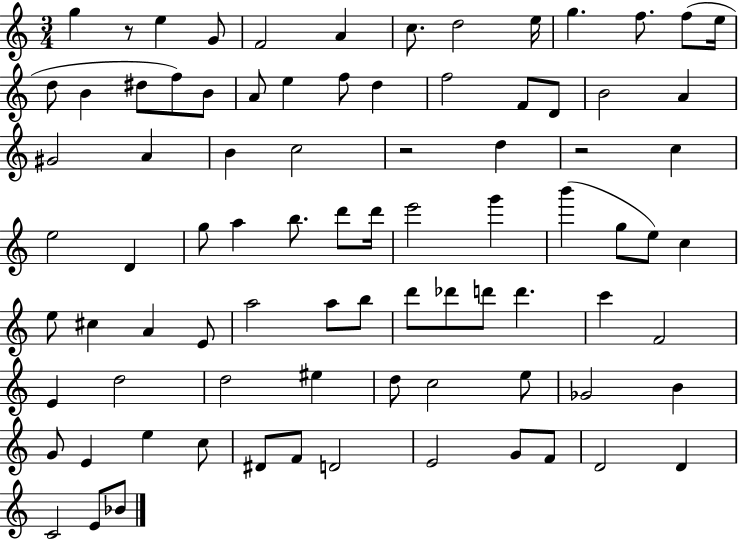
{
  \clef treble
  \numericTimeSignature
  \time 3/4
  \key c \major
  g''4 r8 e''4 g'8 | f'2 a'4 | c''8. d''2 e''16 | g''4. f''8. f''8( e''16 | \break d''8 b'4 dis''8 f''8) b'8 | a'8 e''4 f''8 d''4 | f''2 f'8 d'8 | b'2 a'4 | \break gis'2 a'4 | b'4 c''2 | r2 d''4 | r2 c''4 | \break e''2 d'4 | g''8 a''4 b''8. d'''8 d'''16 | e'''2 g'''4 | b'''4( g''8 e''8) c''4 | \break e''8 cis''4 a'4 e'8 | a''2 a''8 b''8 | d'''8 des'''8 d'''8 d'''4. | c'''4 f'2 | \break e'4 d''2 | d''2 eis''4 | d''8 c''2 e''8 | ges'2 b'4 | \break g'8 e'4 e''4 c''8 | dis'8 f'8 d'2 | e'2 g'8 f'8 | d'2 d'4 | \break c'2 e'8 bes'8 | \bar "|."
}